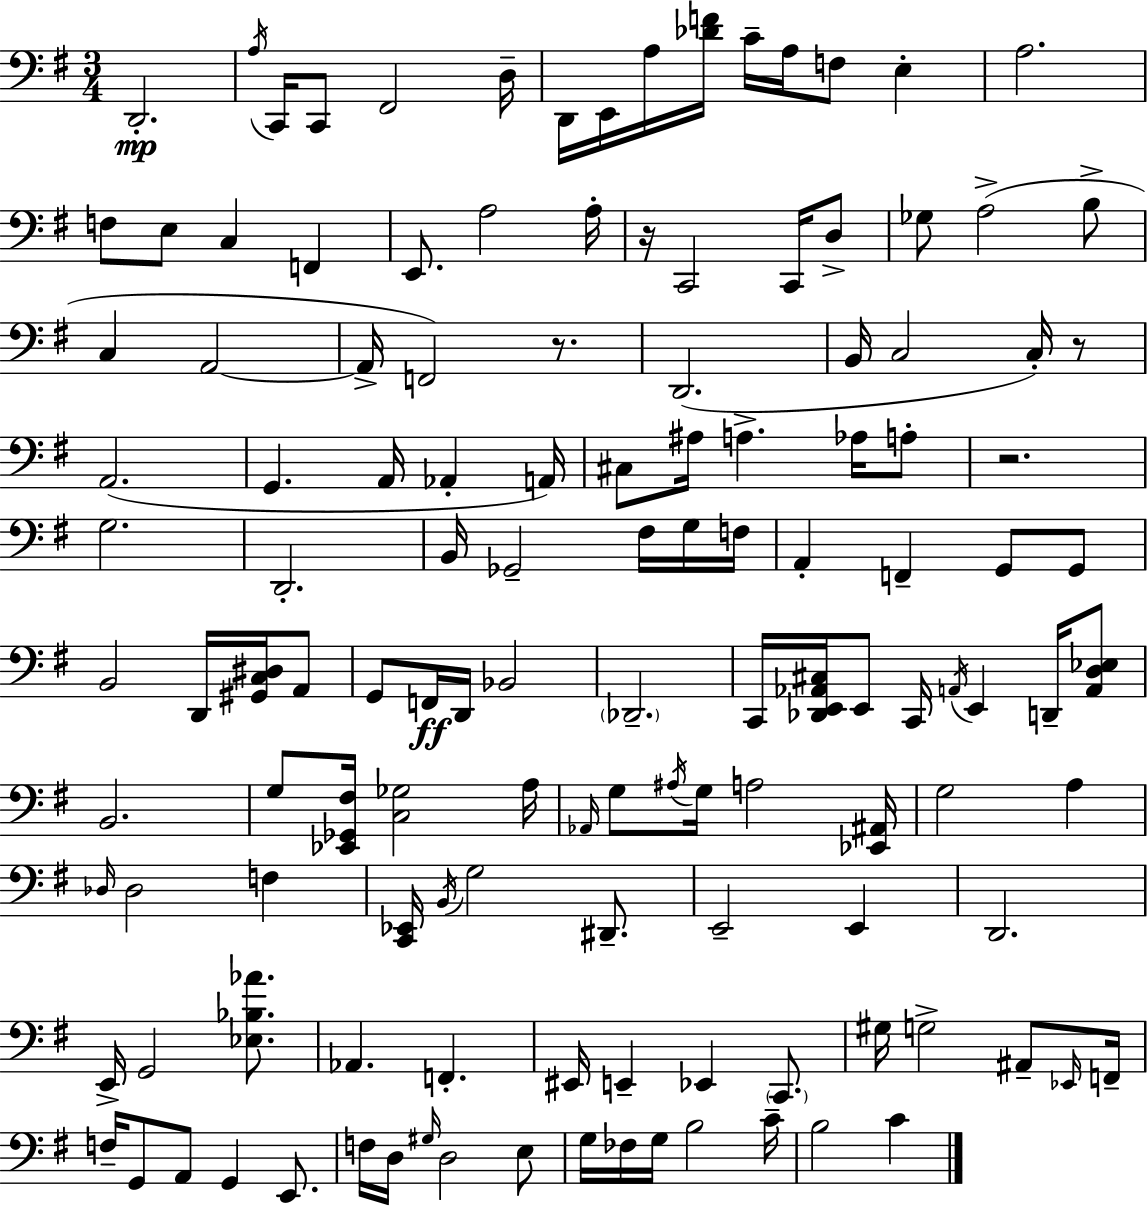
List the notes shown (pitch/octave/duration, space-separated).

D2/h. {A3/s} C2/s C2/e F#2/h D3/s D2/s E2/s A3/s [Db4,F4]/s C4/s A3/s F3/e E3/q A3/h. F3/e E3/e C3/q F2/q E2/e. A3/h A3/s R/s C2/h C2/s D3/e Gb3/e A3/h B3/e C3/q A2/h A2/s F2/h R/e. D2/h. B2/s C3/h C3/s R/e A2/h. G2/q. A2/s Ab2/q A2/s C#3/e A#3/s A3/q. Ab3/s A3/e R/h. G3/h. D2/h. B2/s Gb2/h F#3/s G3/s F3/s A2/q F2/q G2/e G2/e B2/h D2/s [G#2,C3,D#3]/s A2/e G2/e F2/s D2/s Bb2/h Db2/h. C2/s [Db2,E2,Ab2,C#3]/s E2/e C2/s {A2/s} E2/q D2/s [A2,D3,Eb3]/e B2/h. G3/e [Eb2,Gb2,F#3]/s [C3,Gb3]/h A3/s {Ab2/s} G3/e {A#3/s} G3/s A3/h [Eb2,A#2]/s G3/h A3/q {Db3/s} Db3/h F3/q [C2,Eb2]/s {B2/s} G3/h D#2/e. E2/h E2/q D2/h. E2/s G2/h [Eb3,Bb3,Ab4]/e. Ab2/q. F2/q. E#2/s E2/q Eb2/q C2/e. G#3/s G3/h A#2/e {Eb2/s} F2/s F3/s G2/e A2/e G2/q E2/e. F3/s D3/s {G#3/s} D3/h E3/e G3/s Fb3/s G3/s B3/h C4/s B3/h C4/q